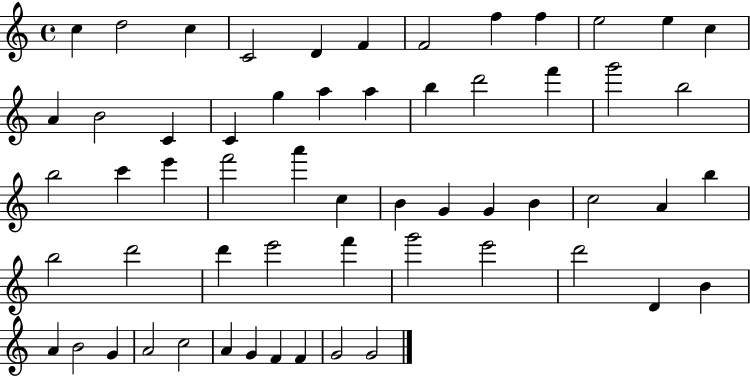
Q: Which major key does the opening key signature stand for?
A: C major